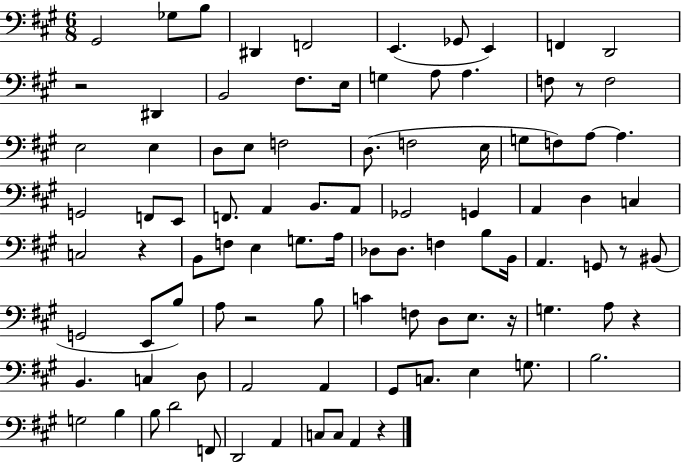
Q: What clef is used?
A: bass